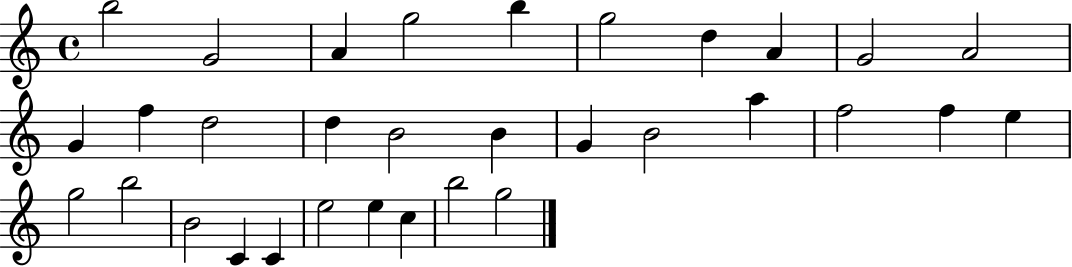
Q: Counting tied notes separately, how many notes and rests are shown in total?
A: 32